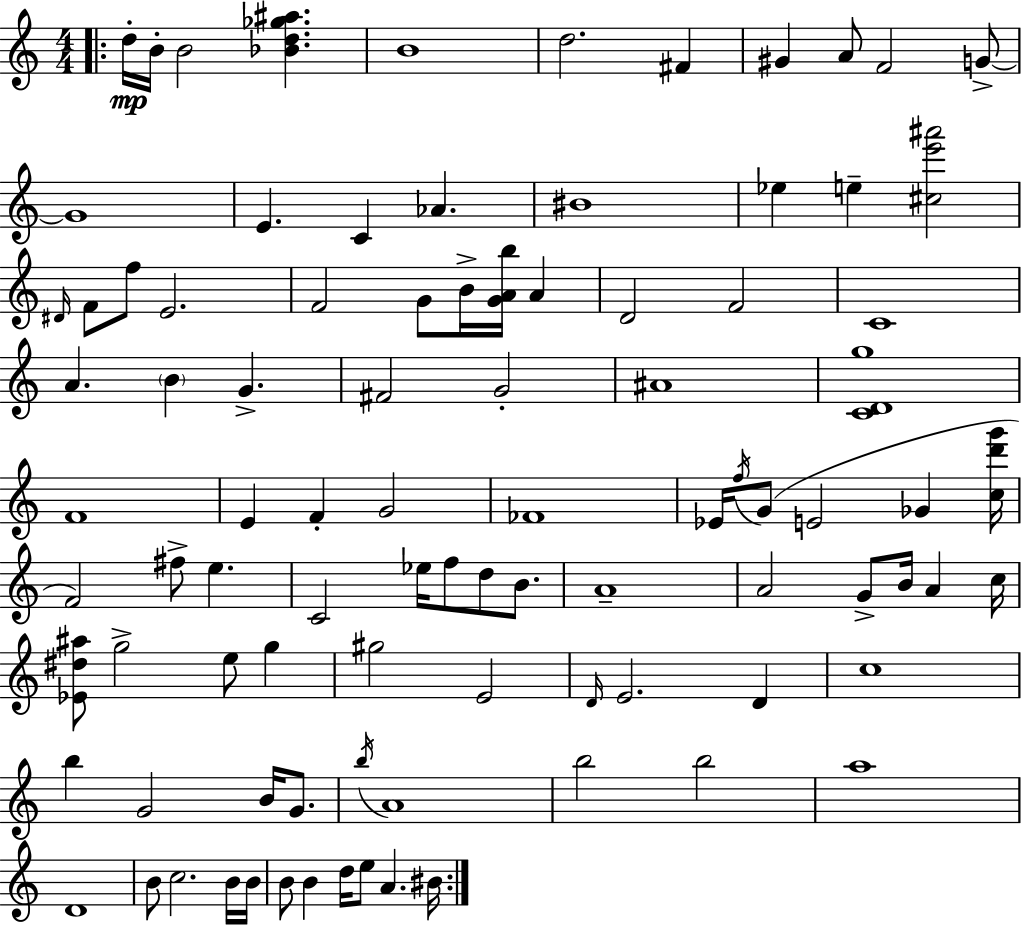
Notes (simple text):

D5/s B4/s B4/h [Bb4,D5,Gb5,A#5]/q. B4/w D5/h. F#4/q G#4/q A4/e F4/h G4/e G4/w E4/q. C4/q Ab4/q. B#4/w Eb5/q E5/q [C#5,E6,A#6]/h {D#4/s} F4/e F5/e E4/h. F4/h G4/e B4/s [G4,A4,B5]/s A4/q D4/h F4/h C4/w A4/q. B4/q G4/q. F#4/h G4/h A#4/w [C4,D4,G5]/w F4/w E4/q F4/q G4/h Fb4/w Eb4/s {F5/s} G4/e E4/h Gb4/q [C5,D6,G6]/s F4/h F#5/e E5/q. C4/h Eb5/s F5/e D5/e B4/e. A4/w A4/h G4/e B4/s A4/q C5/s [Eb4,D#5,A#5]/e G5/h E5/e G5/q G#5/h E4/h {D4/s} E4/h. D4/q C5/w B5/q G4/h B4/s G4/e. {B5/s} A4/w B5/h B5/h A5/w D4/w B4/e C5/h. B4/s B4/s B4/e B4/q D5/s E5/e A4/q. B#4/s